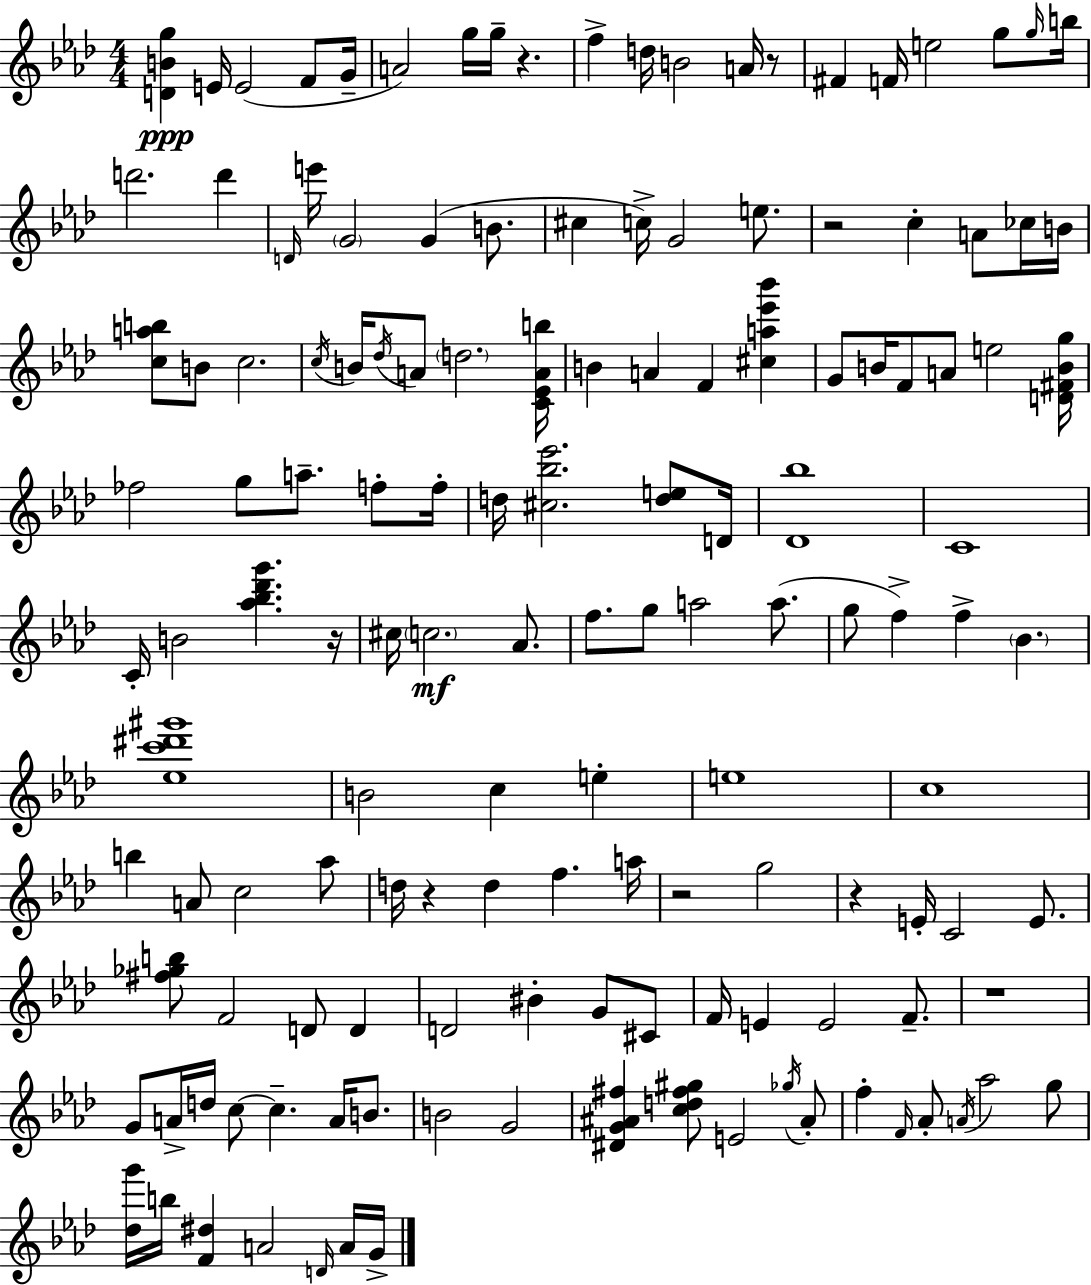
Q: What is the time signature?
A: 4/4